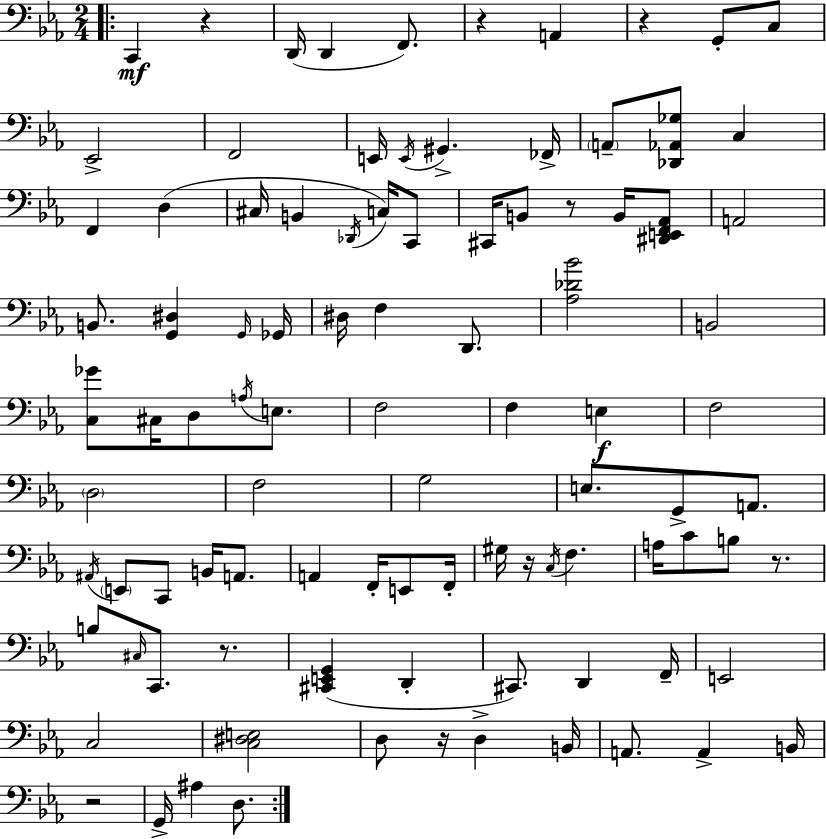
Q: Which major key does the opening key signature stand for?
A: Eb major